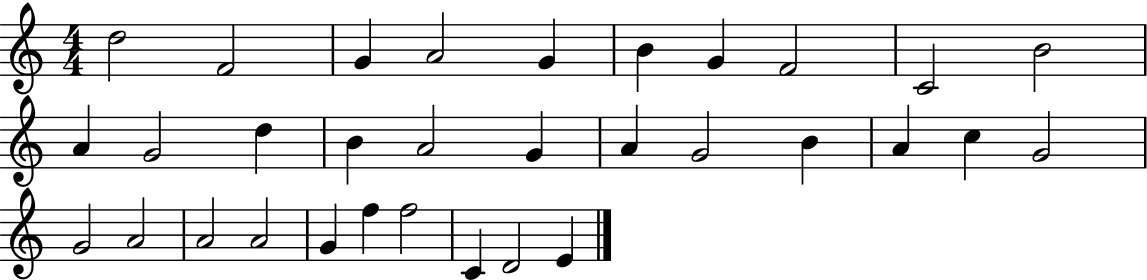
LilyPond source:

{
  \clef treble
  \numericTimeSignature
  \time 4/4
  \key c \major
  d''2 f'2 | g'4 a'2 g'4 | b'4 g'4 f'2 | c'2 b'2 | \break a'4 g'2 d''4 | b'4 a'2 g'4 | a'4 g'2 b'4 | a'4 c''4 g'2 | \break g'2 a'2 | a'2 a'2 | g'4 f''4 f''2 | c'4 d'2 e'4 | \break \bar "|."
}